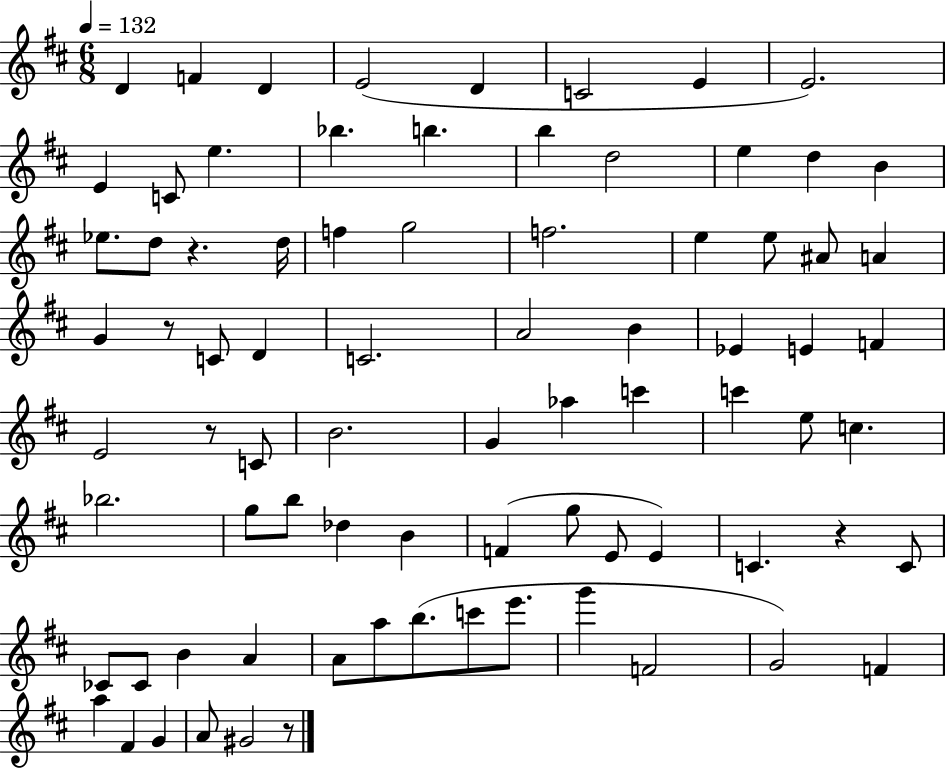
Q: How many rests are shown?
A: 5